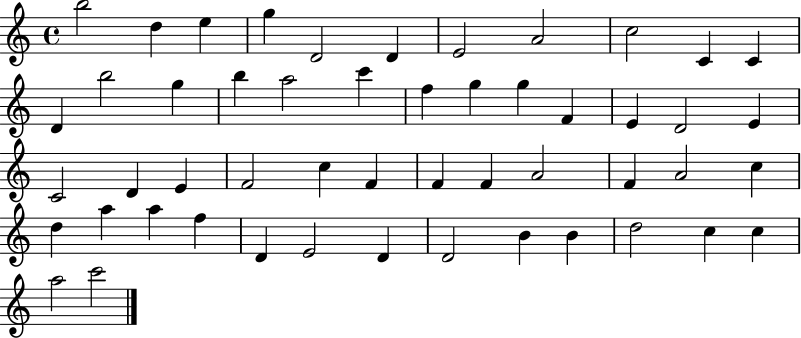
X:1
T:
M:C
L:1/8
K:C
b4 d2 e2 | g2 D4 D2 | E4 A4 | c4 C2 C2 |
D2 b4 g2 | b2 a4 c'2 | f2 g2 g2 F2 | E2 D4 E2 |
C4 D2 E2 | F4 c2 F2 | F2 F2 A4 | F2 A4 c2 |
d2 a2 a2 f2 | D2 E4 D2 | D4 B2 B2 | d4 c2 c2 |
a4 c'4 |]